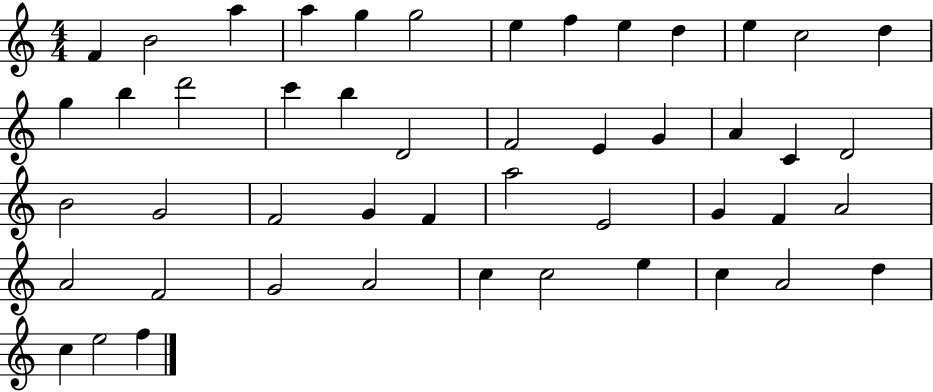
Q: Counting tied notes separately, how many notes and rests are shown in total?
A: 48